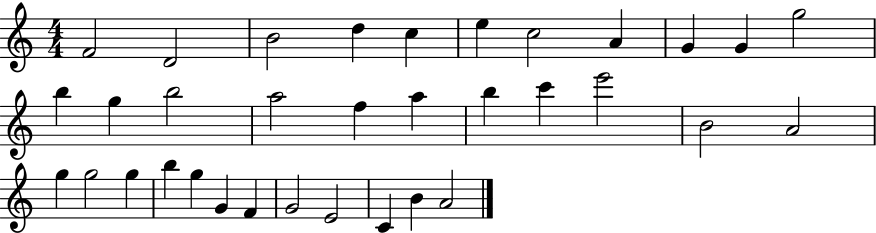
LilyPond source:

{
  \clef treble
  \numericTimeSignature
  \time 4/4
  \key c \major
  f'2 d'2 | b'2 d''4 c''4 | e''4 c''2 a'4 | g'4 g'4 g''2 | \break b''4 g''4 b''2 | a''2 f''4 a''4 | b''4 c'''4 e'''2 | b'2 a'2 | \break g''4 g''2 g''4 | b''4 g''4 g'4 f'4 | g'2 e'2 | c'4 b'4 a'2 | \break \bar "|."
}